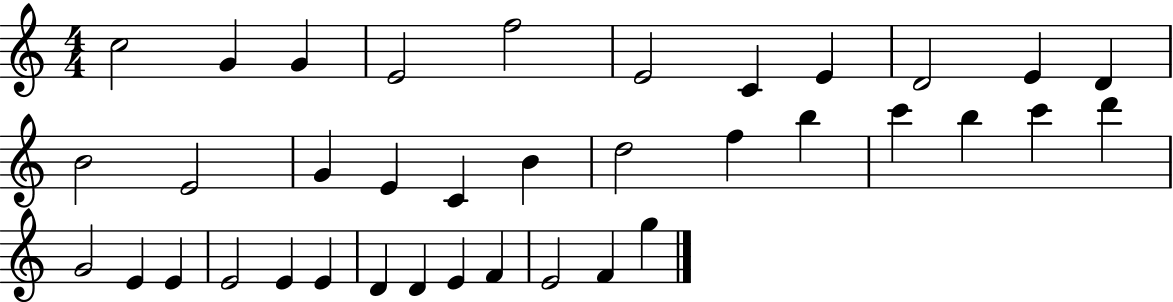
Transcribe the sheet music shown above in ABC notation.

X:1
T:
M:4/4
L:1/8
K:C
c4 G2 G2 | E4 f4 | E4 C2 E2 | D4 E2 D2 |
B4 E4 | G2 E2 C2 B2 | d4 f2 b2 | c'2 b2 c'2 d'2 |
G4 E2 E2 | E4 E2 E2 | D2 D2 E2 F2 | E4 F2 g2 |]